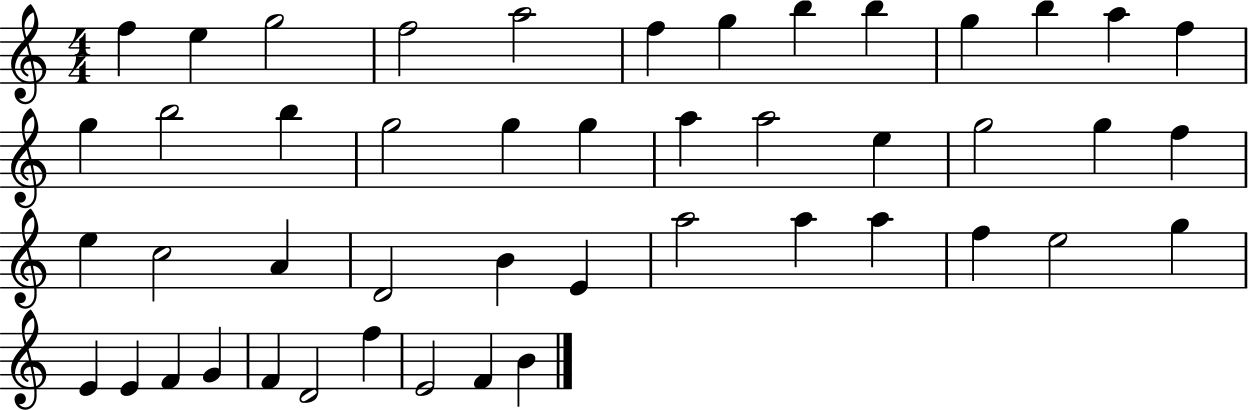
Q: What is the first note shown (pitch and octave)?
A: F5